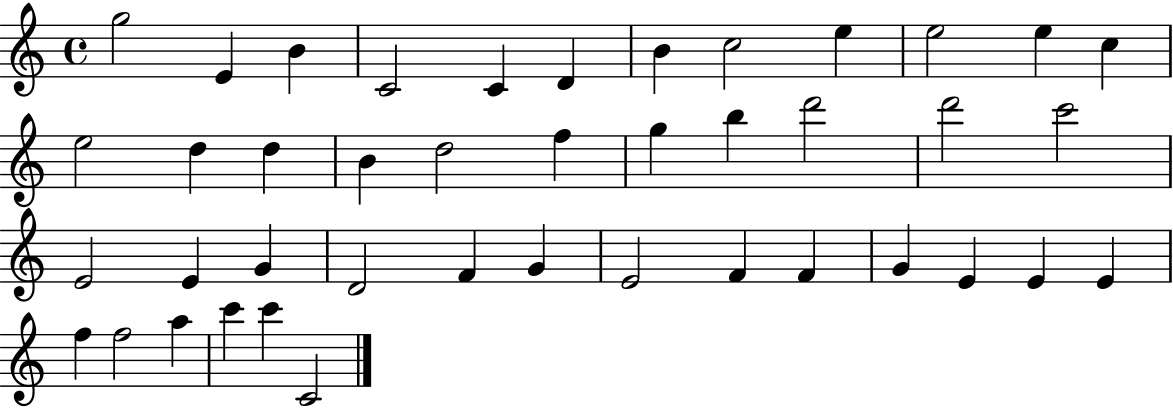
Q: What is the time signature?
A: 4/4